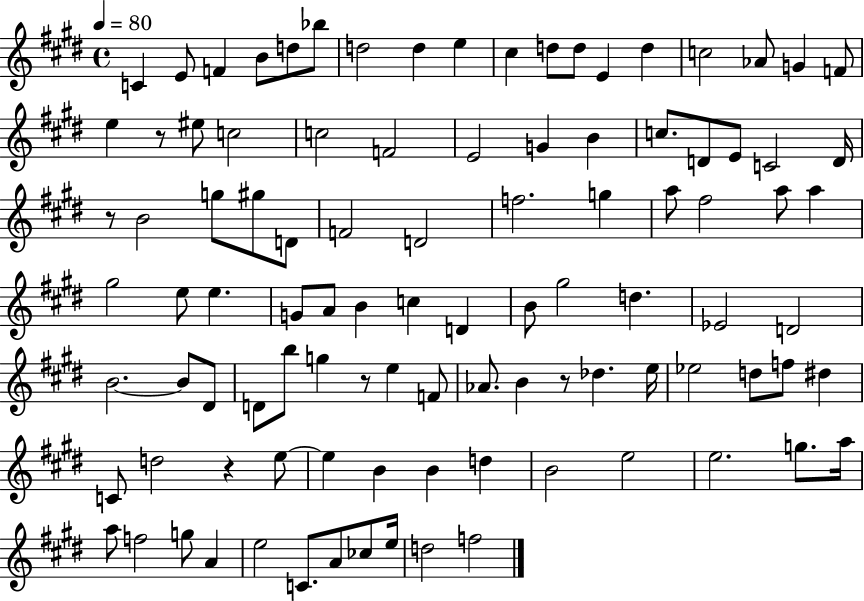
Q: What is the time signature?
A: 4/4